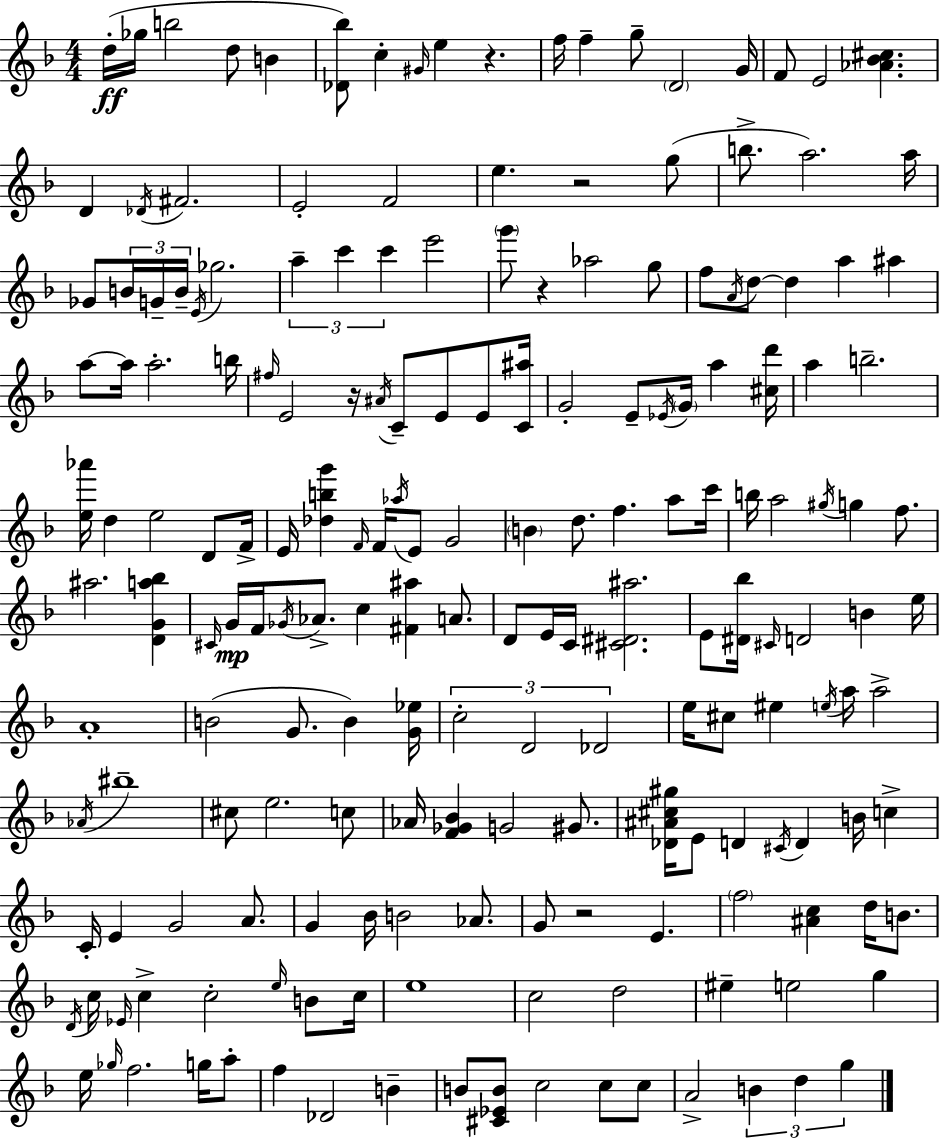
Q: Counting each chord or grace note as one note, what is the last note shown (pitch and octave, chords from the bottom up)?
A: G5